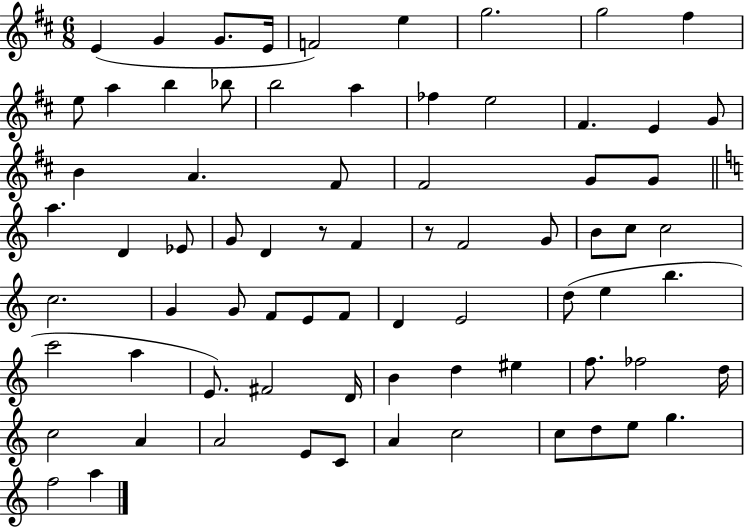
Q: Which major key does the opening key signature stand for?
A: D major